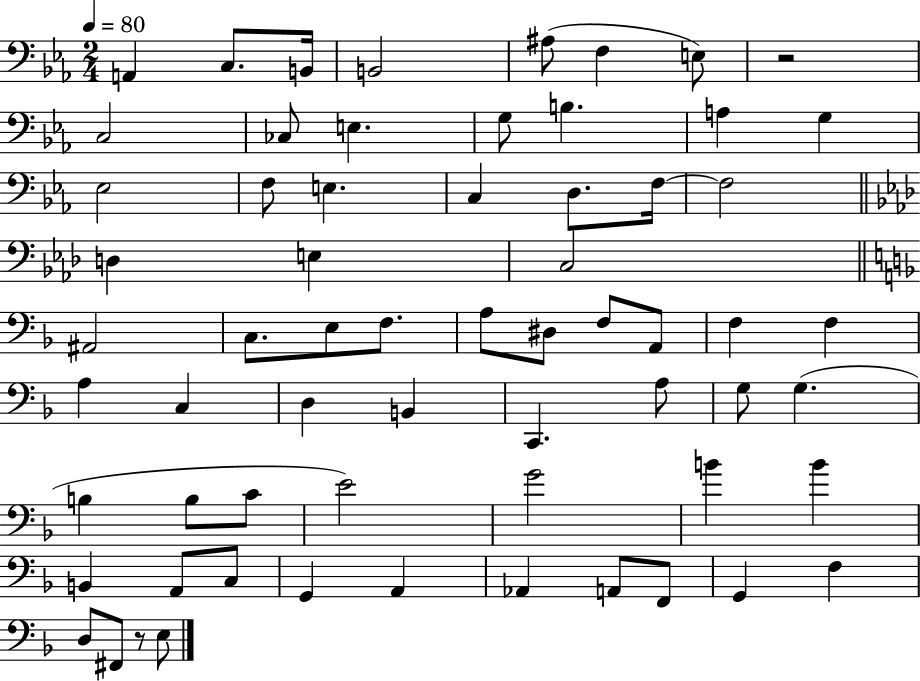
{
  \clef bass
  \numericTimeSignature
  \time 2/4
  \key ees \major
  \tempo 4 = 80
  a,4 c8. b,16 | b,2 | ais8( f4 e8) | r2 | \break c2 | ces8 e4. | g8 b4. | a4 g4 | \break ees2 | f8 e4. | c4 d8. f16~ | f2 | \break \bar "||" \break \key f \minor d4 e4 | c2 | \bar "||" \break \key f \major ais,2 | c8. e8 f8. | a8 dis8 f8 a,8 | f4 f4 | \break a4 c4 | d4 b,4 | c,4. a8 | g8 g4.( | \break b4 b8 c'8 | e'2) | g'2 | b'4 b'4 | \break b,4 a,8 c8 | g,4 a,4 | aes,4 a,8 f,8 | g,4 f4 | \break d8 fis,8 r8 e8 | \bar "|."
}